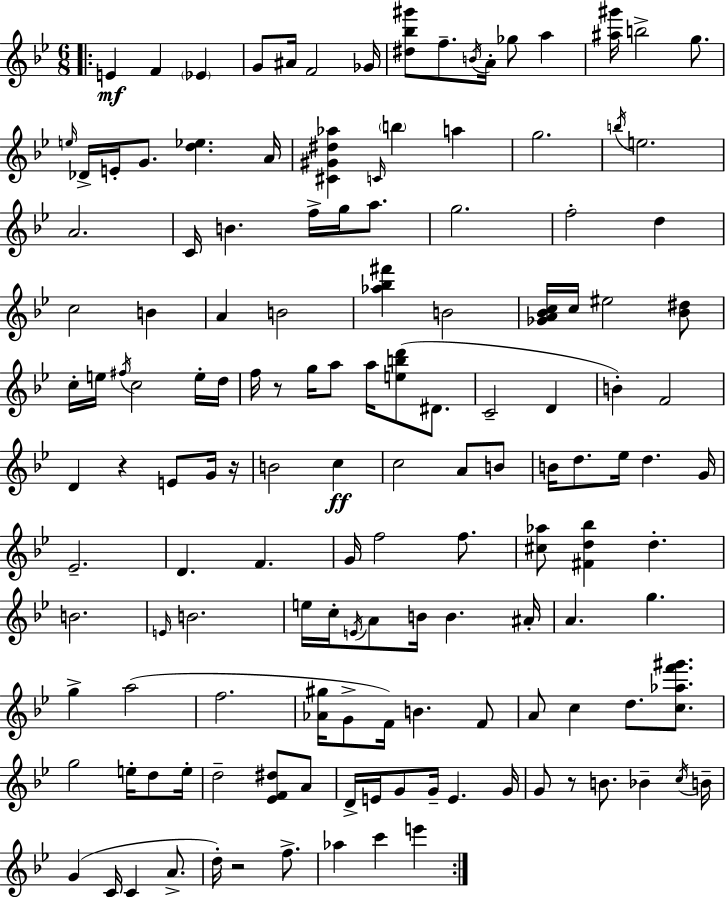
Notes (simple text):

E4/q F4/q Eb4/q G4/e A#4/s F4/h Gb4/s [D#5,Bb5,G#6]/e F5/e. {B4/s} A4/s Gb5/e A5/q [A#5,G#6]/s B5/h G5/e. {E5/s} Db4/s E4/s G4/e. [D5,Eb5]/q. A4/s [C#4,G#4,D#5,Ab5]/q {C4/s} B5/q A5/q G5/h. {B5/s} E5/h. A4/h. C4/s B4/q. F5/s G5/s A5/e. G5/h. F5/h D5/q C5/h B4/q A4/q B4/h [Ab5,Bb5,F#6]/q B4/h [Gb4,A4,Bb4,C5]/s C5/s E#5/h [Bb4,D#5]/e C5/s E5/s {F#5/s} C5/h E5/s D5/s F5/s R/e G5/s A5/e A5/s [E5,B5,D6]/e D#4/e. C4/h D4/q B4/q F4/h D4/q R/q E4/e G4/s R/s B4/h C5/q C5/h A4/e B4/e B4/s D5/e. Eb5/s D5/q. G4/s Eb4/h. D4/q. F4/q. G4/s F5/h F5/e. [C#5,Ab5]/e [F#4,D5,Bb5]/q D5/q. B4/h. {E4/s} B4/h. E5/s C5/s {E4/s} A4/e B4/s B4/q. A#4/s A4/q. G5/q. G5/q A5/h F5/h. [Ab4,G#5]/s G4/e F4/s B4/q. F4/e A4/e C5/q D5/e. [C5,Ab5,F6,G#6]/e. G5/h E5/s D5/e E5/s D5/h [Eb4,F4,D#5]/e A4/e D4/s E4/s G4/e G4/s E4/q. G4/s G4/e R/e B4/e. Bb4/q {C5/s} B4/s G4/q C4/s C4/q A4/e. D5/s R/h F5/e. Ab5/q C6/q E6/q